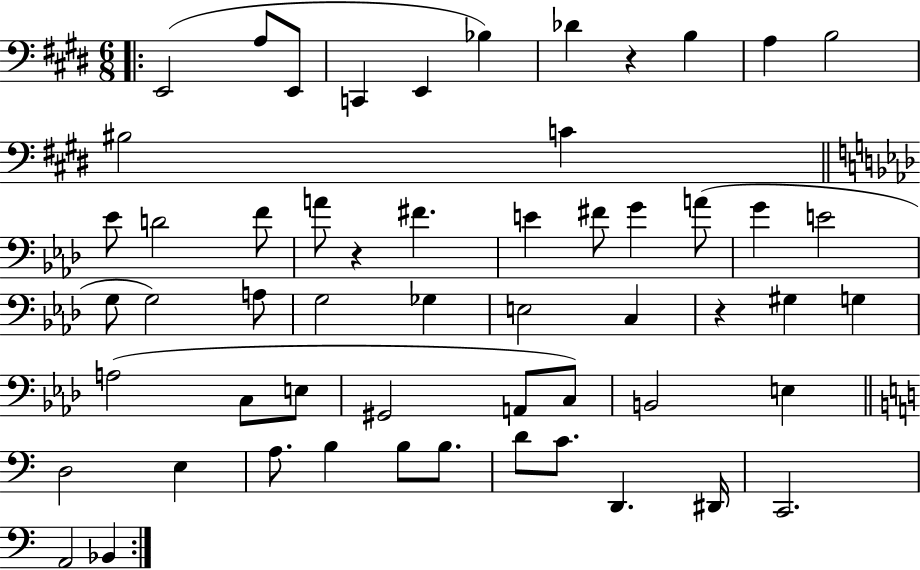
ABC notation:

X:1
T:
M:6/8
L:1/8
K:E clef=bass
|: (E,,4 A, E,, | =C,,2 E,,2 _B,2) | _D2 z2 B,2 | A,2 B,4 |
^B,4 =C2 ||
K:Fm clef=bass
E =D4 F | =A z2 ^F3 | =E2 ^F G2 (=A | G2 =E4 |
G, G,4) =A, | G,4 _G,2 | =E,4 C,2 | z2 ^G,2 =G,2 |
(=A,4 C, =E, | ^G,,4 =A,, C,) | =B,,4 =E,2 ||
K:C clef=bass
D,4 E,2 | A,3/2 B,2 B, B,3/2 | D C3/2 D,,3 ^D,,/2 | C,,6 |
A,,4 _B,,2 :|